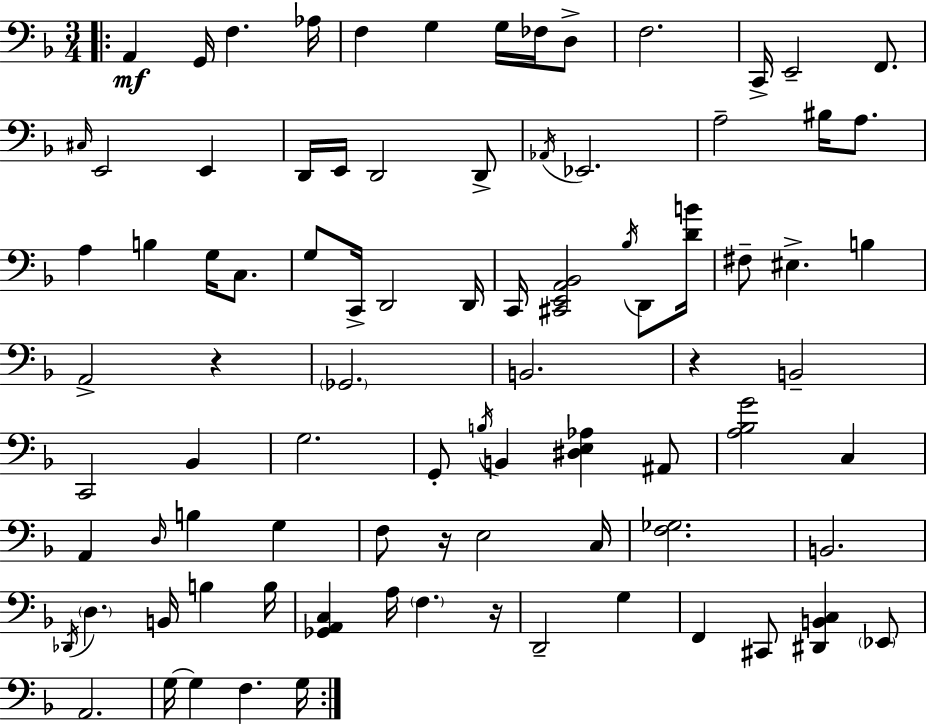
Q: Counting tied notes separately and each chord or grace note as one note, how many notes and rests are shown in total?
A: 87